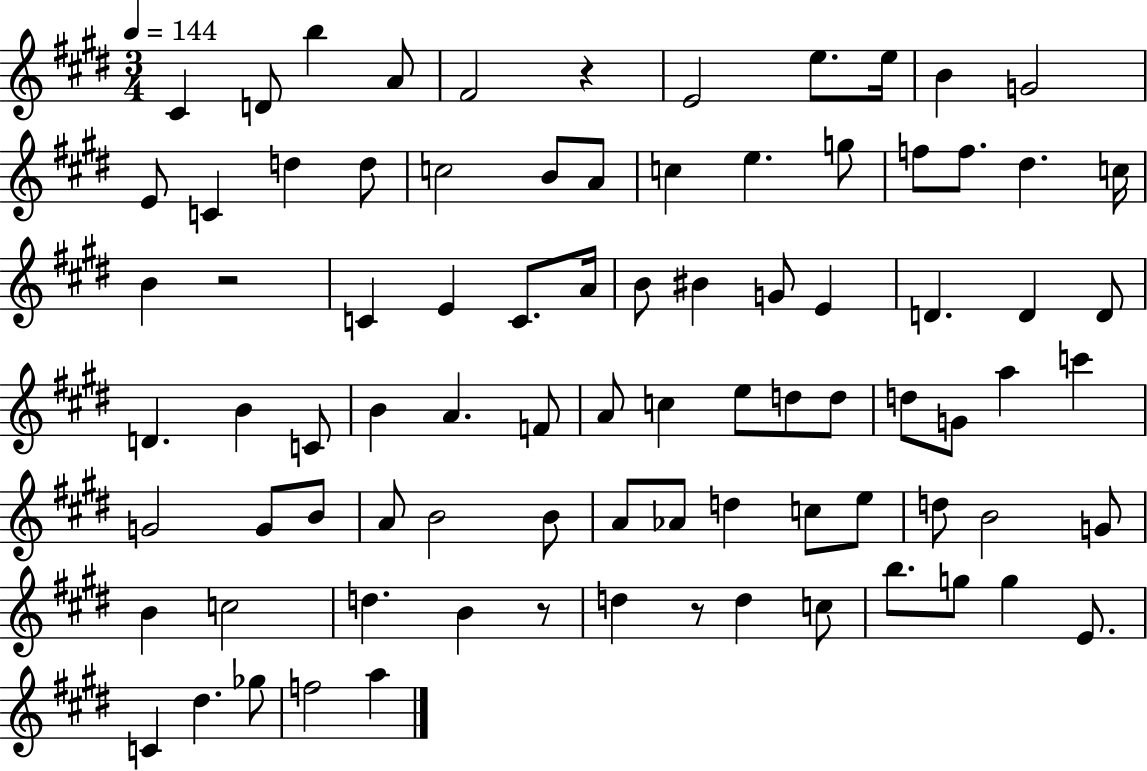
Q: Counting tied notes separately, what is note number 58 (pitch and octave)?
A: A4